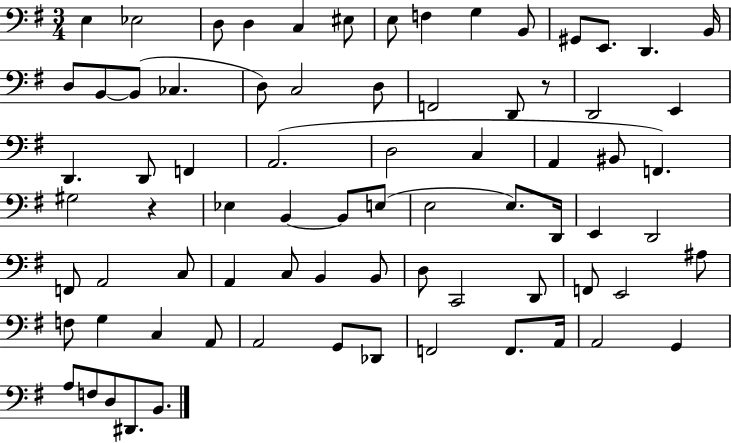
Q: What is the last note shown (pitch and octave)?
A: B2